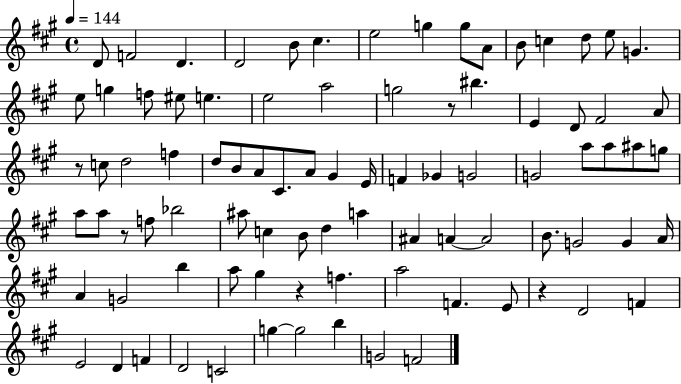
{
  \clef treble
  \time 4/4
  \defaultTimeSignature
  \key a \major
  \tempo 4 = 144
  d'8 f'2 d'4. | d'2 b'8 cis''4. | e''2 g''4 g''8 a'8 | b'8 c''4 d''8 e''8 g'4. | \break e''8 g''4 f''8 eis''8 e''4. | e''2 a''2 | g''2 r8 bis''4. | e'4 d'8 fis'2 a'8 | \break r8 c''8 d''2 f''4 | d''8 b'8 a'8 cis'8. a'8 gis'4 e'16 | f'4 ges'4 g'2 | g'2 a''8 a''8 ais''8 g''8 | \break a''8 a''8 r8 f''8 bes''2 | ais''8 c''4 b'8 d''4 a''4 | ais'4 a'4~ a'2 | b'8. g'2 g'4 a'16 | \break a'4 g'2 b''4 | a''8 gis''4 r4 f''4. | a''2 f'4. e'8 | r4 d'2 f'4 | \break e'2 d'4 f'4 | d'2 c'2 | g''4~ g''2 b''4 | g'2 f'2 | \break \bar "|."
}